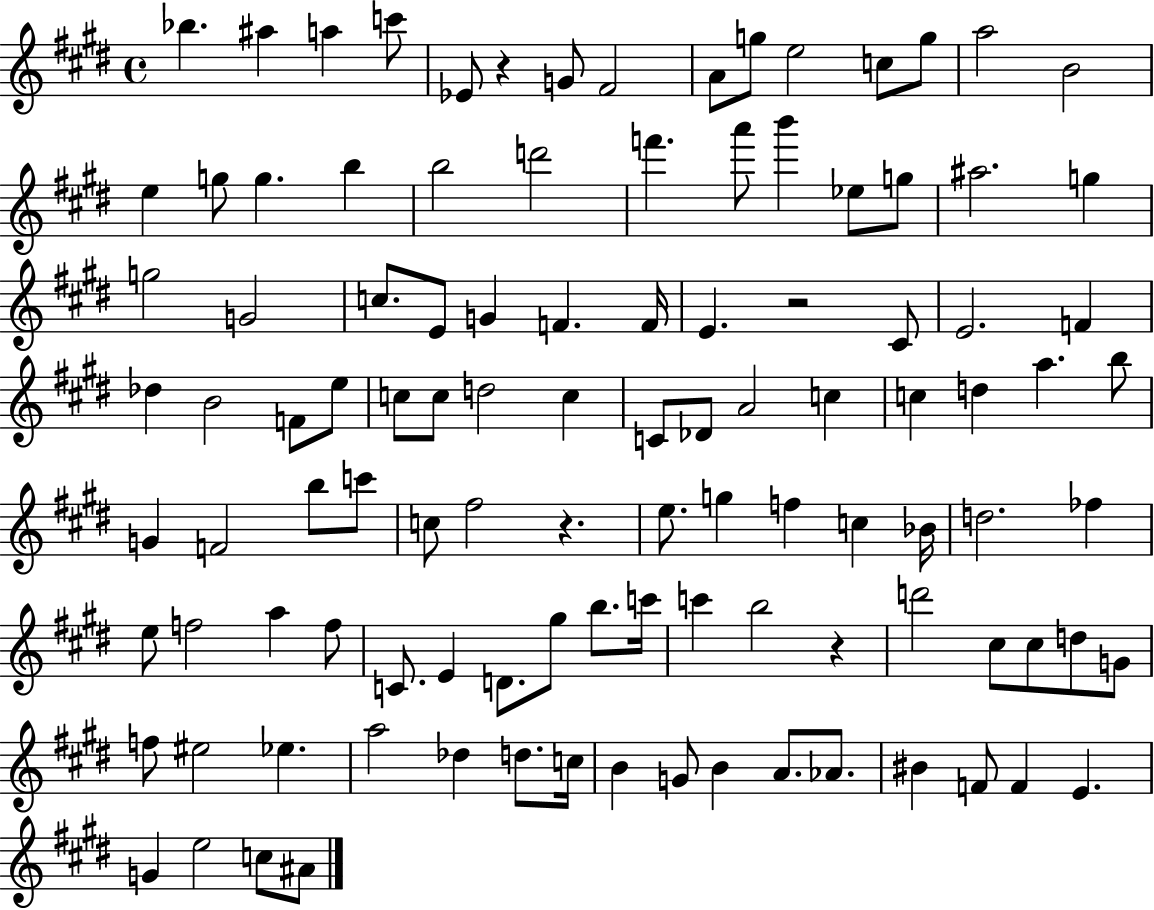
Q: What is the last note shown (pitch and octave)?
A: A#4